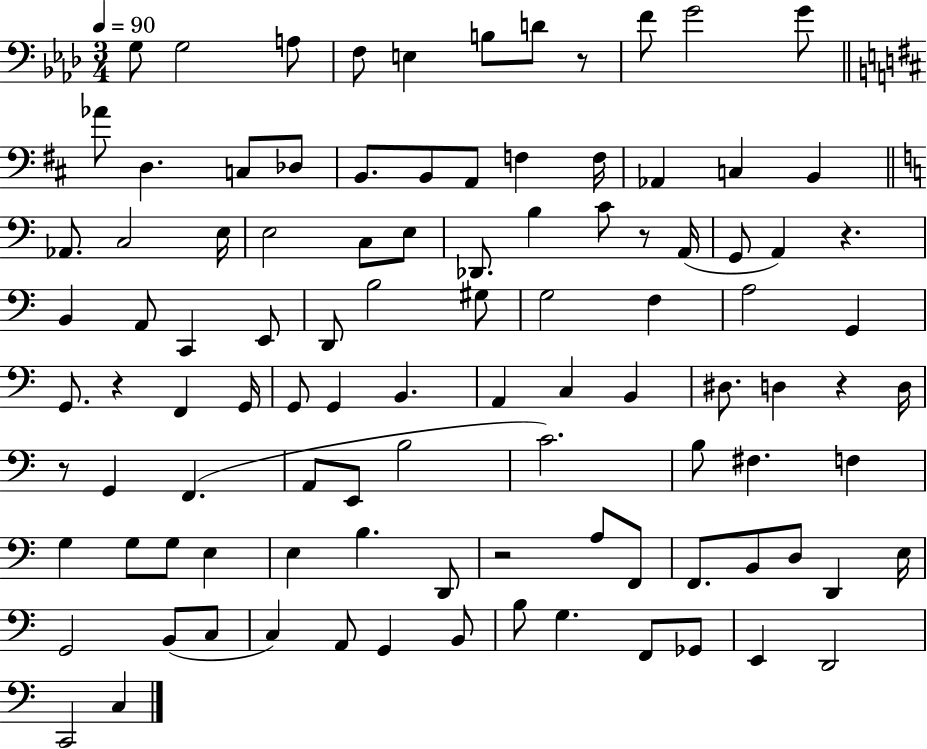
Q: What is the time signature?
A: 3/4